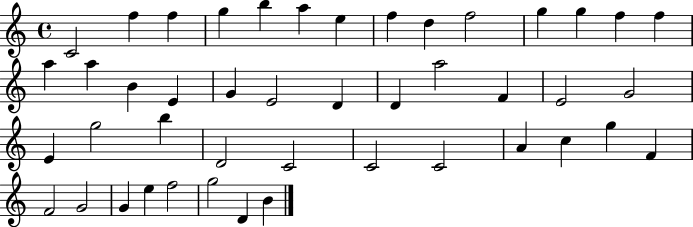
{
  \clef treble
  \time 4/4
  \defaultTimeSignature
  \key c \major
  c'2 f''4 f''4 | g''4 b''4 a''4 e''4 | f''4 d''4 f''2 | g''4 g''4 f''4 f''4 | \break a''4 a''4 b'4 e'4 | g'4 e'2 d'4 | d'4 a''2 f'4 | e'2 g'2 | \break e'4 g''2 b''4 | d'2 c'2 | c'2 c'2 | a'4 c''4 g''4 f'4 | \break f'2 g'2 | g'4 e''4 f''2 | g''2 d'4 b'4 | \bar "|."
}